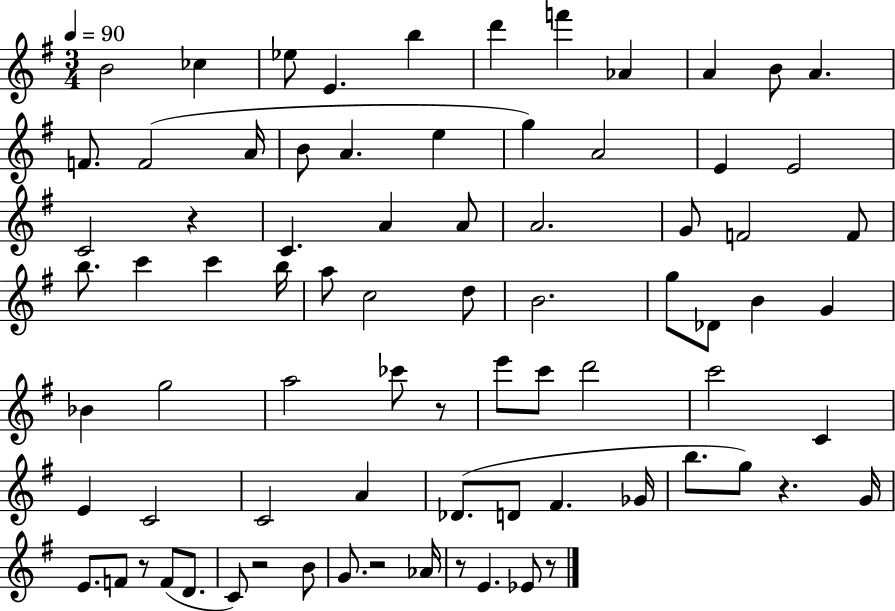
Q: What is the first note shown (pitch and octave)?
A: B4